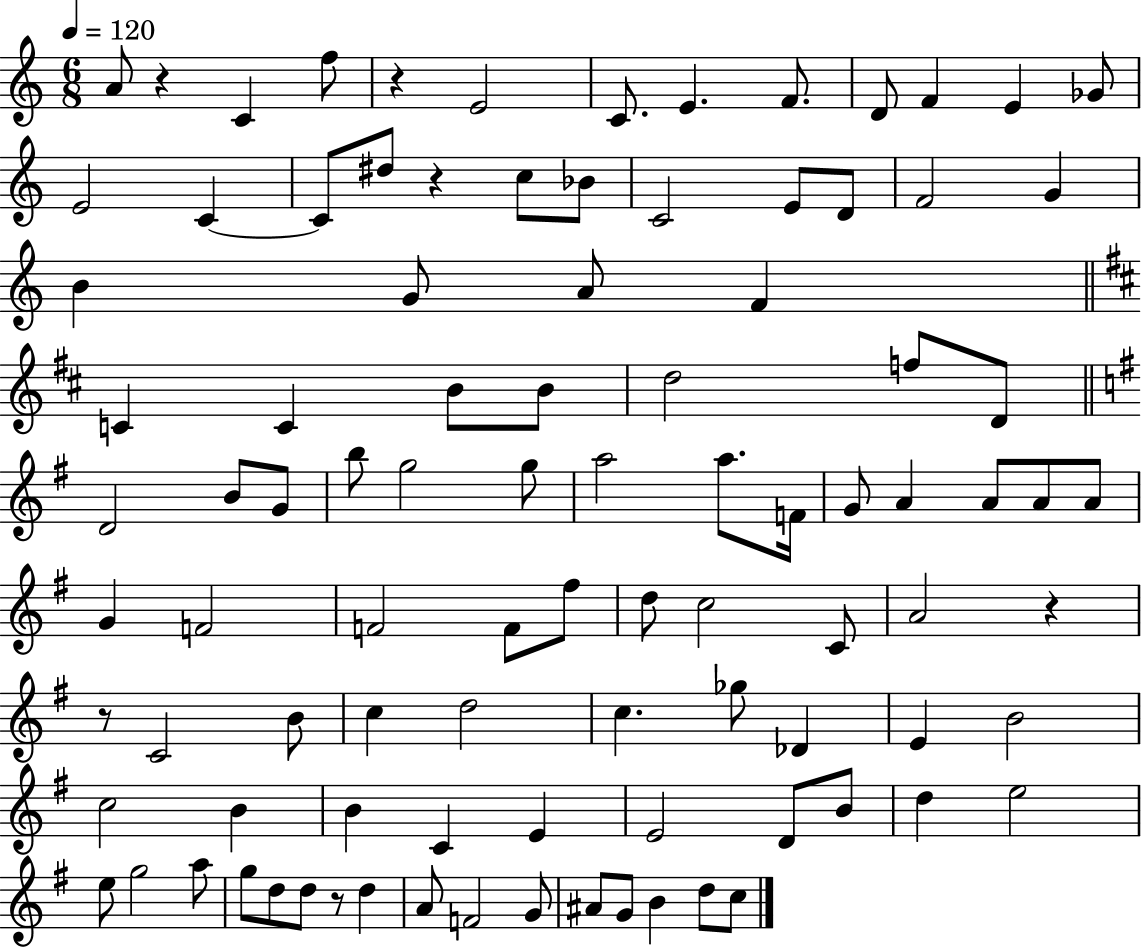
{
  \clef treble
  \numericTimeSignature
  \time 6/8
  \key c \major
  \tempo 4 = 120
  a'8 r4 c'4 f''8 | r4 e'2 | c'8. e'4. f'8. | d'8 f'4 e'4 ges'8 | \break e'2 c'4~ | c'8 dis''8 r4 c''8 bes'8 | c'2 e'8 d'8 | f'2 g'4 | \break b'4 g'8 a'8 f'4 | \bar "||" \break \key b \minor c'4 c'4 b'8 b'8 | d''2 f''8 d'8 | \bar "||" \break \key g \major d'2 b'8 g'8 | b''8 g''2 g''8 | a''2 a''8. f'16 | g'8 a'4 a'8 a'8 a'8 | \break g'4 f'2 | f'2 f'8 fis''8 | d''8 c''2 c'8 | a'2 r4 | \break r8 c'2 b'8 | c''4 d''2 | c''4. ges''8 des'4 | e'4 b'2 | \break c''2 b'4 | b'4 c'4 e'4 | e'2 d'8 b'8 | d''4 e''2 | \break e''8 g''2 a''8 | g''8 d''8 d''8 r8 d''4 | a'8 f'2 g'8 | ais'8 g'8 b'4 d''8 c''8 | \break \bar "|."
}